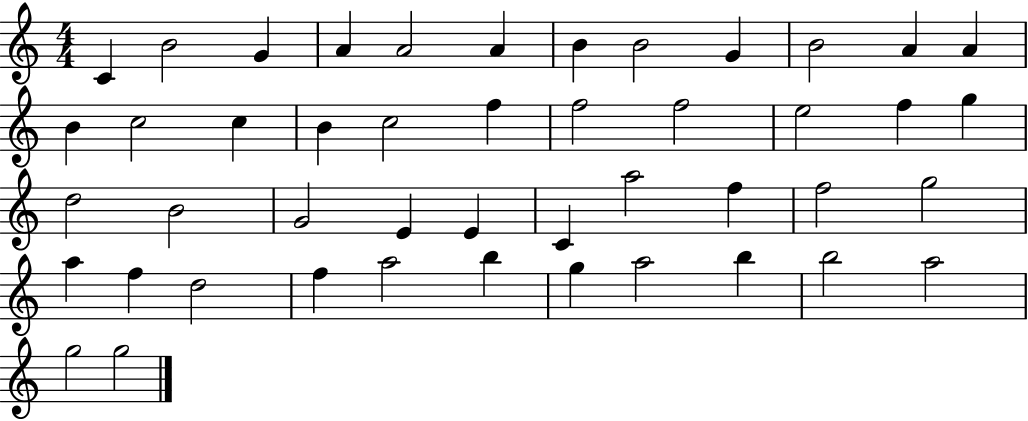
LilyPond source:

{
  \clef treble
  \numericTimeSignature
  \time 4/4
  \key c \major
  c'4 b'2 g'4 | a'4 a'2 a'4 | b'4 b'2 g'4 | b'2 a'4 a'4 | \break b'4 c''2 c''4 | b'4 c''2 f''4 | f''2 f''2 | e''2 f''4 g''4 | \break d''2 b'2 | g'2 e'4 e'4 | c'4 a''2 f''4 | f''2 g''2 | \break a''4 f''4 d''2 | f''4 a''2 b''4 | g''4 a''2 b''4 | b''2 a''2 | \break g''2 g''2 | \bar "|."
}